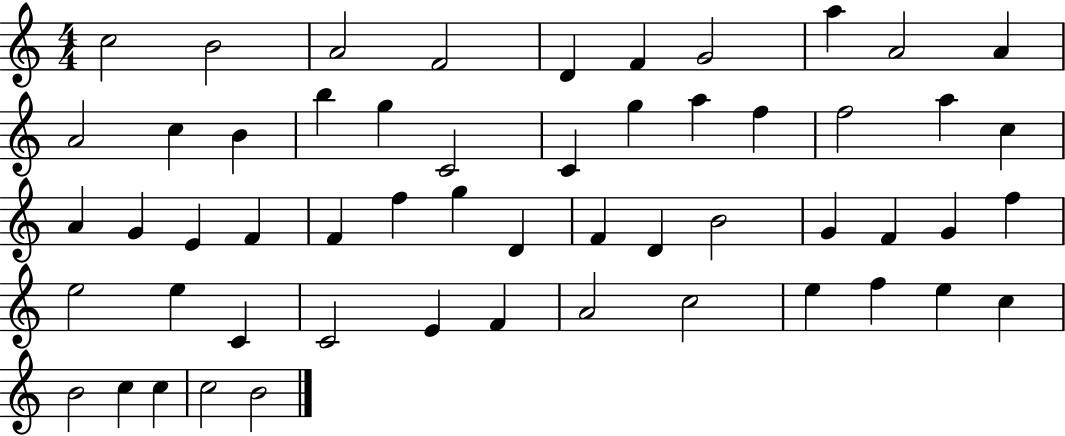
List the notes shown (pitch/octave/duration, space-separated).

C5/h B4/h A4/h F4/h D4/q F4/q G4/h A5/q A4/h A4/q A4/h C5/q B4/q B5/q G5/q C4/h C4/q G5/q A5/q F5/q F5/h A5/q C5/q A4/q G4/q E4/q F4/q F4/q F5/q G5/q D4/q F4/q D4/q B4/h G4/q F4/q G4/q F5/q E5/h E5/q C4/q C4/h E4/q F4/q A4/h C5/h E5/q F5/q E5/q C5/q B4/h C5/q C5/q C5/h B4/h